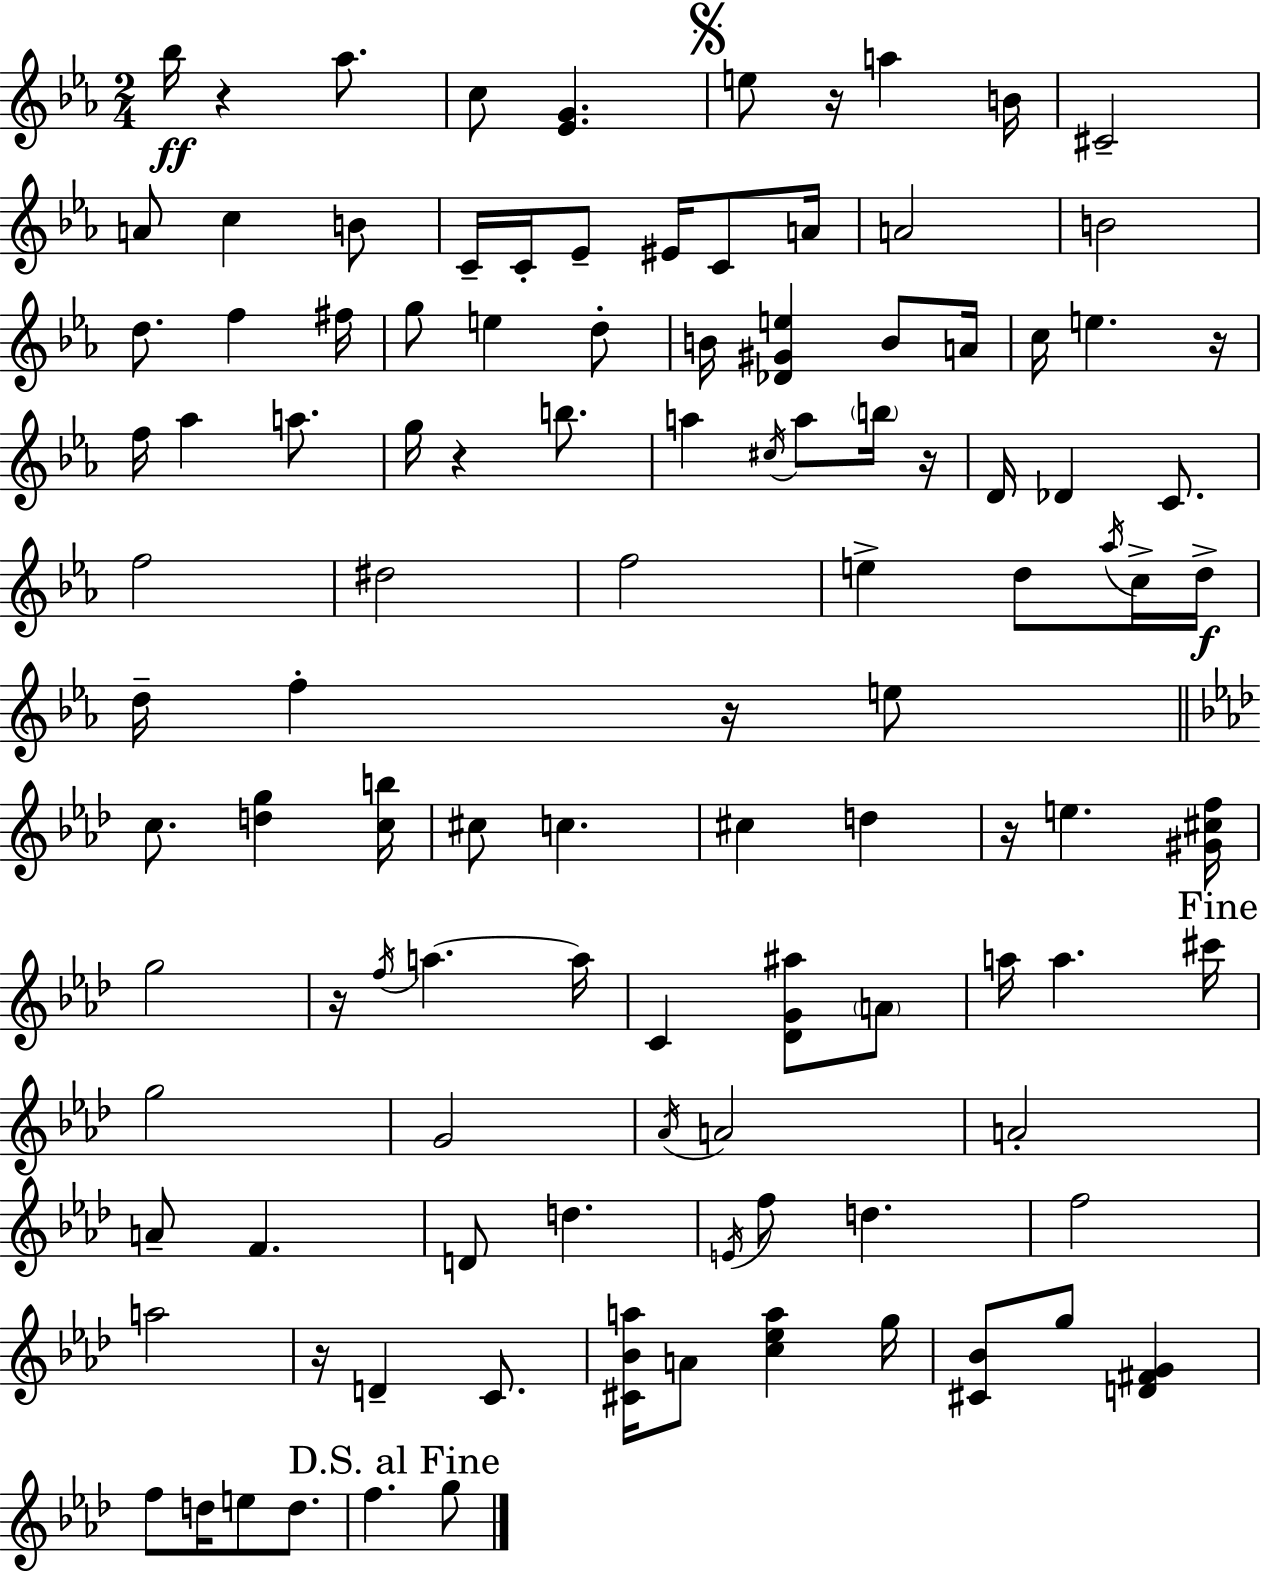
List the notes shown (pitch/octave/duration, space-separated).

Bb5/s R/q Ab5/e. C5/e [Eb4,G4]/q. E5/e R/s A5/q B4/s C#4/h A4/e C5/q B4/e C4/s C4/s Eb4/e E#4/s C4/e A4/s A4/h B4/h D5/e. F5/q F#5/s G5/e E5/q D5/e B4/s [Db4,G#4,E5]/q B4/e A4/s C5/s E5/q. R/s F5/s Ab5/q A5/e. G5/s R/q B5/e. A5/q {C#5/s} A5/e B5/s R/s D4/s Db4/q C4/e. F5/h D#5/h F5/h E5/q D5/e {Ab5/s} C5/s D5/s D5/s F5/q R/s E5/e C5/e. [D5,G5]/q [C5,B5]/s C#5/e C5/q. C#5/q D5/q R/s E5/q. [G#4,C#5,F5]/s G5/h R/s {F5/s} A5/q. A5/s C4/q [Db4,G4,A#5]/e A4/e A5/s A5/q. C#6/s G5/h G4/h {Ab4/s} A4/h A4/h A4/e F4/q. D4/e D5/q. {E4/s} F5/e D5/q. F5/h A5/h R/s D4/q C4/e. [C#4,Bb4,A5]/s A4/e [C5,Eb5,A5]/q G5/s [C#4,Bb4]/e G5/e [D4,F#4,G4]/q F5/e D5/s E5/e D5/e. F5/q. G5/e